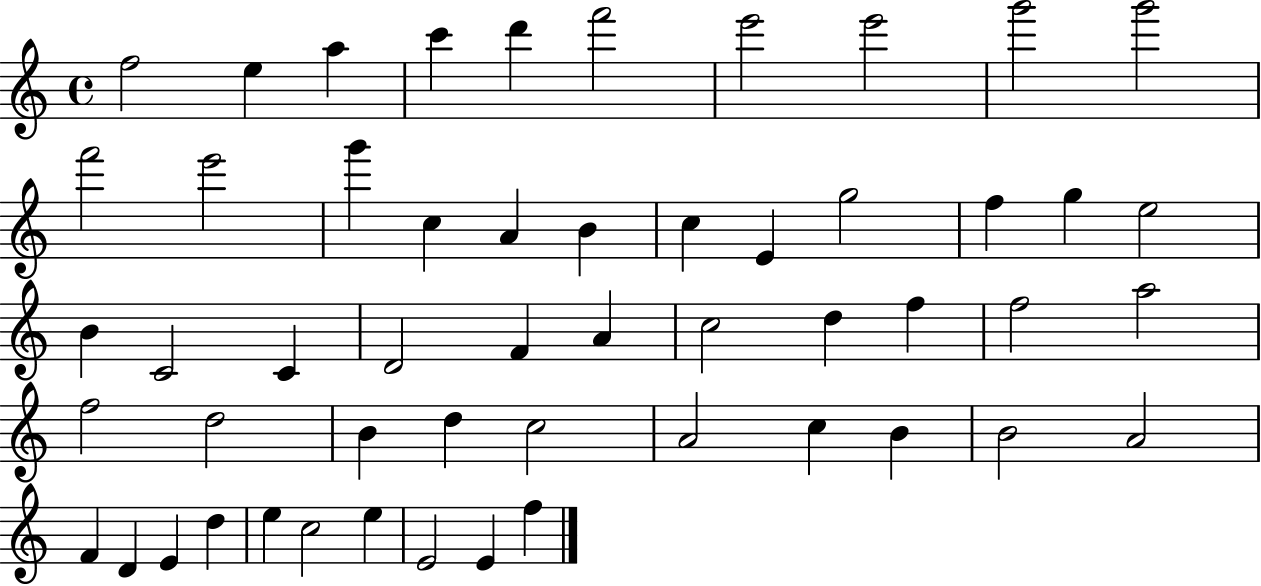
X:1
T:
M:C
L:1/8
K:C
f4 e2 a2 | c'2 d'2 f'4 | e'4 e'4 | g'4 g'4 |
f'4 e'4 | g'2 c2 A2 B2 | c2 E2 g4 | f2 g2 e4 |
B2 C4 C2 | D4 F2 A2 | c4 d2 f2 | f4 a4 |
f4 d4 | B2 d2 c4 | A4 c2 B2 | B4 A4 |
F2 D2 E2 d2 | e2 c4 e2 | E4 E2 f2 |]